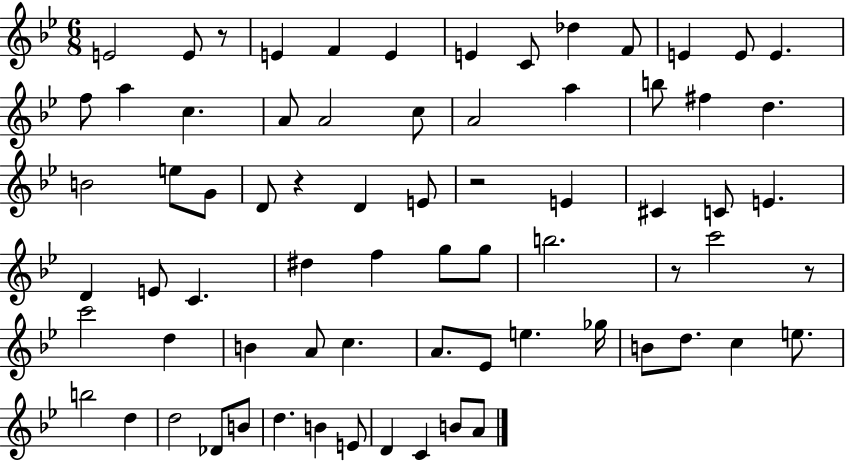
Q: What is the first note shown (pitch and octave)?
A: E4